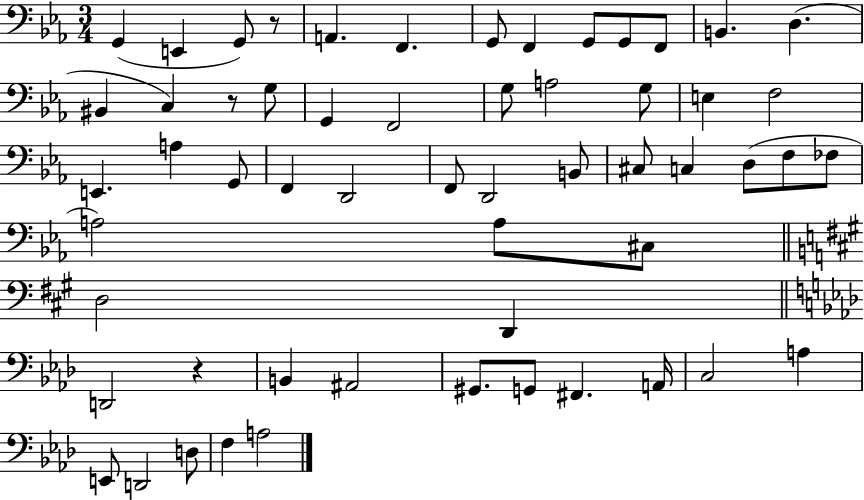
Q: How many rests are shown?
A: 3